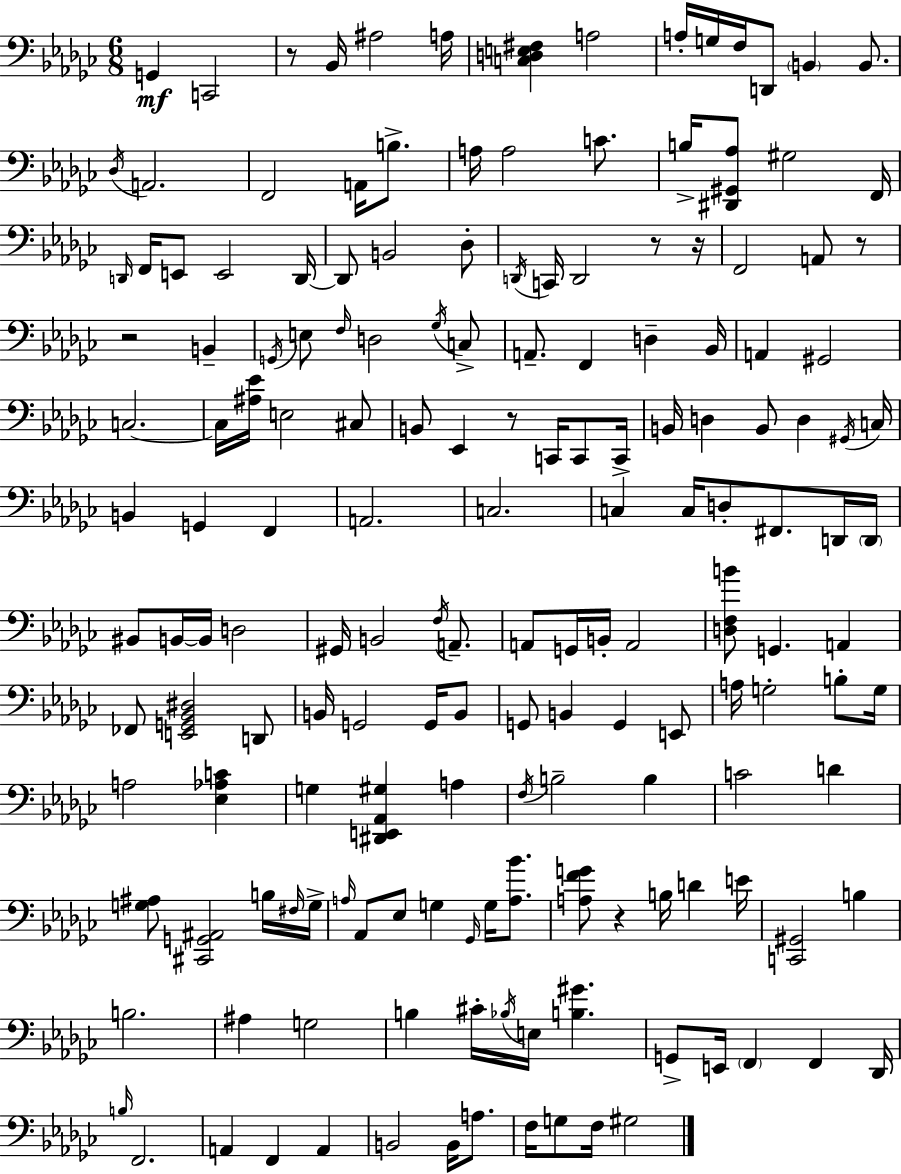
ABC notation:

X:1
T:
M:6/8
L:1/8
K:Ebm clef=bass
!mf!=G,,2 =C,,4 | z B,,/2 ^A,4 =A,/2 | [=C,=D,=E,^F,]2 =A,4 | .=A,/2 =G,/2 F,/2 =D,, =B,,2 =B,,3/2 |
{/D,/2} =A,,6 | F,,4 =A,,/2 !accent!=B,3/2 | =A,/2 =A,4 =C3/2 | !accent!=B,/2 [^D,,^G,,A,] ^G,4 F,,/2 |
{=D,,/2} F,,/2 =E,, =E,,4 =D,,/2- | =D,, =B,,4 ._D, | {/=D,,/2} =C,,/2 =D,,4 z z/2 | F,,4 =A,, z |
z4 !tenuto!=B,,2 | {/=G,,/2} =E, {F,/2} =D,4 {/_G,/2} !accent!=C, | !tenuto!=A,,3/2 F,,2 !tenuto!=D,2 B,,/2 | =A,,2 ^G,,4 |
=C,6- | =C,/2 [^A,E]/2 =E,4 ^C, | =B,, E,,2 z =C,,/2 =C,, !accent!=C,,/2 | =B,,/2 =D,2 =B,, =D,2 {/^G,,/2} =C,/2 |
=B,,2 =G,,2 F,,2 | =A,,6 | =C,6 | =C,2 =C,/2 .=D, ^F,,3/2 =D,,/2 =D,,/2 |
^B,, =B,,/2- =B,,/2 =D,4 | ^G,,/2 =B,,4 {/F,/2} !tenuto!=A,,3/2 | =A,, =G,,/2 .=B,,/2 =A,,4 | [=D,F,=B] =G,,3 =A,,2 |
_F,, [=E,,=G,,B,,^D,]4 =D,, | =B,,/2 =G,,4 =G,,/2 =B,, | =G,, =B,,2 =G,,2 =E,, | =A,/2 .=G,4 .=B, =G,/2 |
=A,4 [E,_A,=C]2 | =G,2 [^D,,=E,,A,,^G,]2 =A,2 | {/F,/2} !tenuto!=B,4 =B,2 | =C4 =D2 |
[=G,^A,] [^C,,=G,,^A,,]4 =B,/2 {^F,/2} !accent!=G,/2 | {=A,/2} _A,, E, =G,2 {_G,,/2} =G,/2 [=A,B]3/2 | [=A,F=G] z2 =B,/2 =D2 =E/2 | [=C,,^G,,]4 =B,2 |
=B,6 | ^A,2 =G,4 | =B,2 .^C/2 {/_B,/2} =E,/2 [=B,^G]3 | !accent!=G,, =E,,/2 F,,2 F,,2 D,,/2 |
{=B,/2} F,,6 | =A,,2 F,,2 =A,,2 | =B,,4 =B,,/2 =A,3/2 | F,/2 =G, F,/2 ^G,4 |]